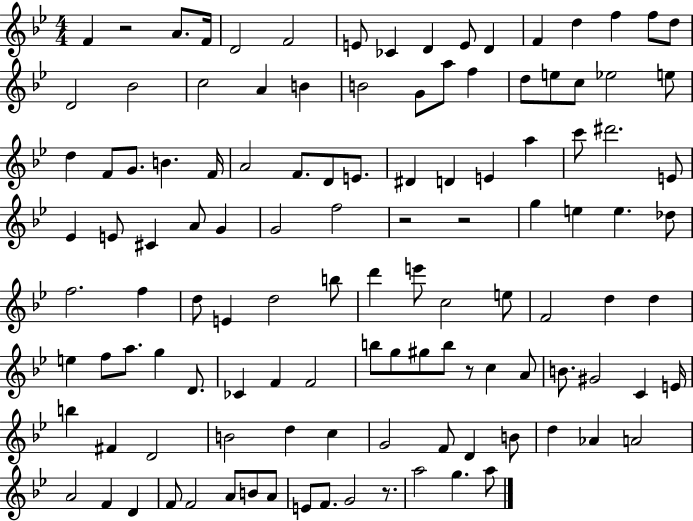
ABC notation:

X:1
T:
M:4/4
L:1/8
K:Bb
F2 z4 A3/2 F/2 | D4 F4 | =E _C2 D2 =E D2 | F2 d2 f2 f d |
D4 B4 | c4 A2 =B2 | =B4 G a f2 | d =e c _e4 =e |
d2 F G3/2 =B3 F/2 | A4 F3/2 D =E3/2 | ^D2 =D2 =E2 a2 | c' ^d'6 =E |
E2 =E ^C2 A G2 | G4 f4 | z4 z4 | g2 =e2 =e3 _d |
f6 f2 | d =E2 d4 =b | d'2 =e' c4 =e | F4 d2 d2 |
=e2 f a3/2 g2 D3/2 | _C2 F2 F4 | =b g ^g =b z c2 A | =B3/2 ^G4 C2 =E/2 |
=b2 ^F2 D4 | =B4 d2 c2 | G4 F D2 =B | d2 _A2 =A4 |
A4 F2 D2 | F F4 A =B A | =E F3/2 G4 z3/2 | a4 g3 a |]